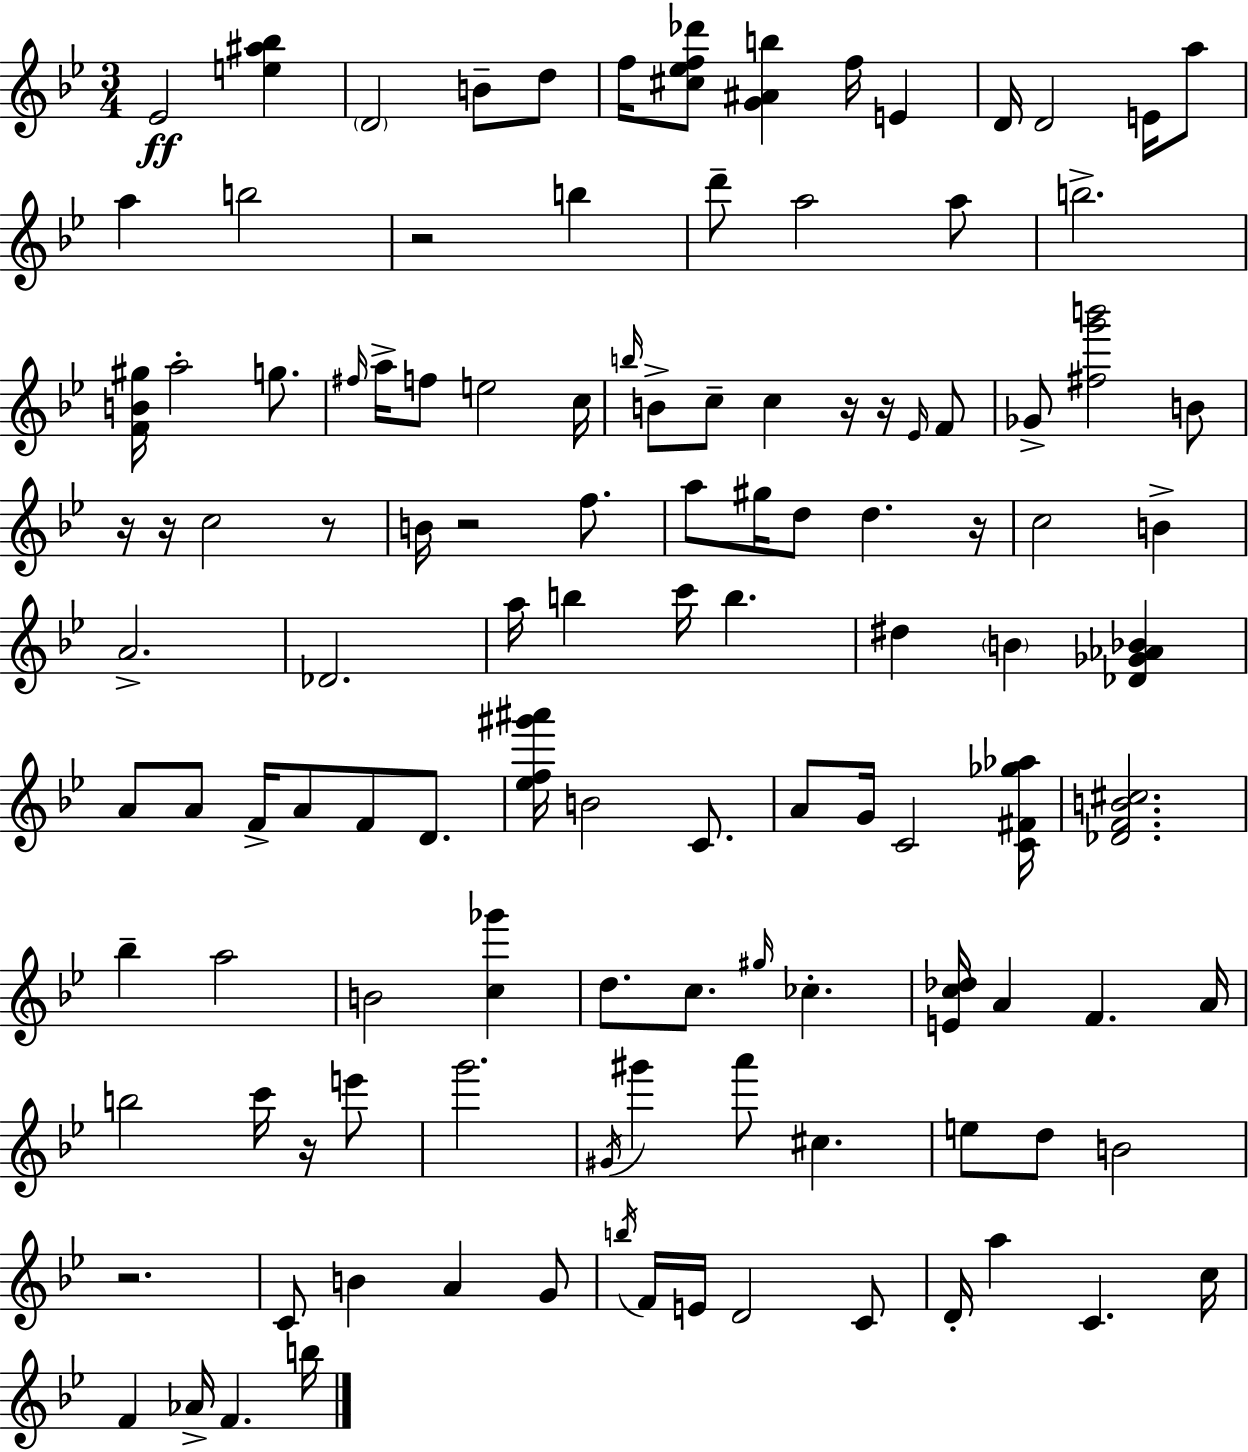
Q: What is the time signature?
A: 3/4